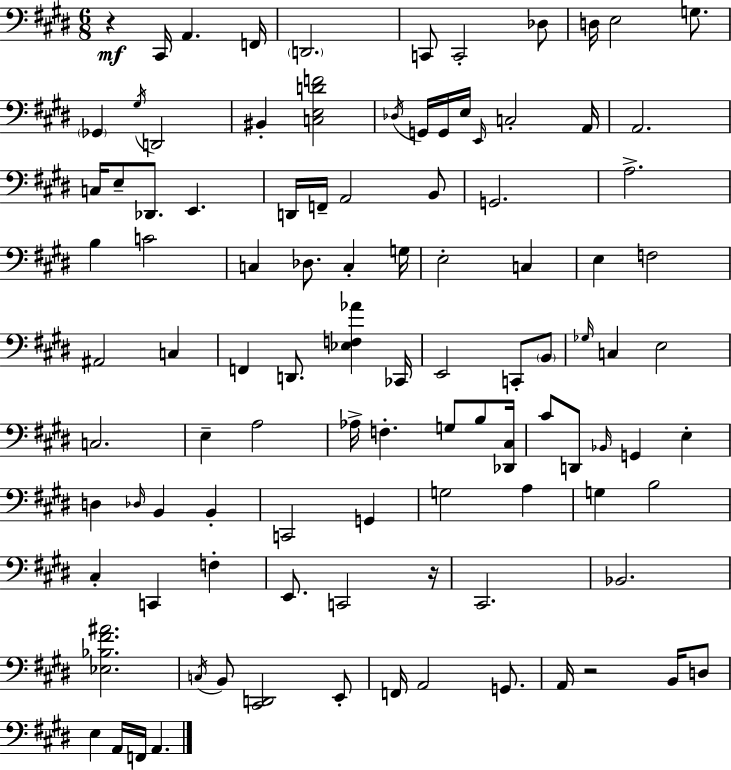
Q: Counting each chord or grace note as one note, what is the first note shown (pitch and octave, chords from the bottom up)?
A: C#2